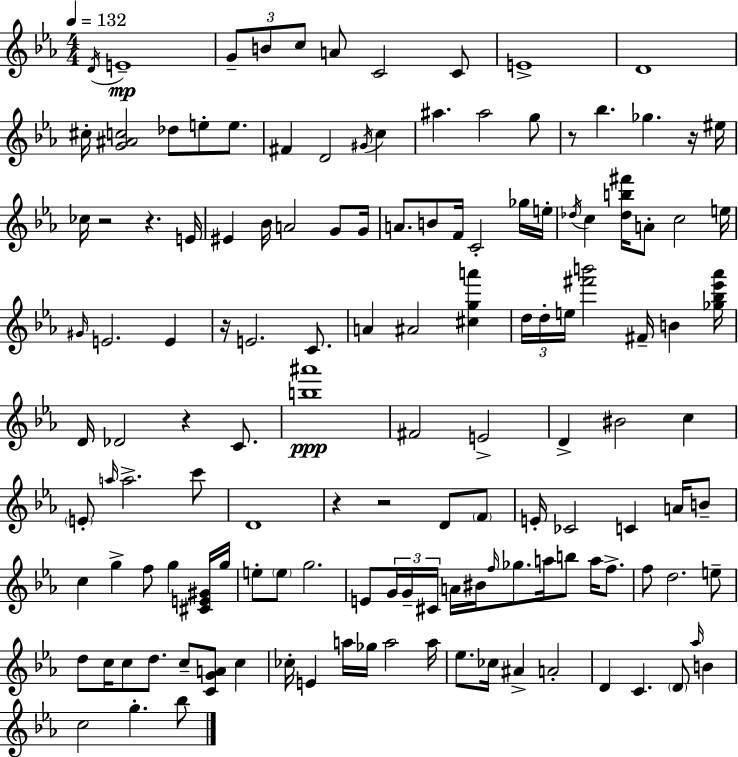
{
  \clef treble
  \numericTimeSignature
  \time 4/4
  \key ees \major
  \tempo 4 = 132
  \acciaccatura { d'16 }\mp e'1-- | \tuplet 3/2 { g'8-- b'8 c''8 } a'8 c'2 c'8 | e'1-> | d'1 | \break cis''16-. <g' ais' c''>2 des''8 e''8-. e''8. | fis'4 d'2 \acciaccatura { gis'16 } c''4 | ais''4. ais''2 g''8 | r8 bes''4. ges''4. r16 eis''16 | \break ces''16 r2 r4. e'16 | eis'4 bes'16 a'2 g'8 g'16 | a'8. b'8 f'16 c'2-. ges''16 e''16-. | \acciaccatura { des''16 } c''4 <des'' b'' fis'''>16 a'8-. c''2 e''16 | \break \grace { gis'16 } e'2. e'4 | r16 e'2. c'8. | a'4 ais'2 <cis'' g'' a'''>4 | \tuplet 3/2 { d''16 d''16-. e''16 } <fis''' b'''>2 fis'16-- b'4 <ges'' bes'' ees''' aes'''>16 | \break d'16 des'2 r4 c'8. | <b'' ais'''>1\ppp | fis'2 e'2-> | d'4-> bis'2 c''4 | \break \parenthesize e'8-. \grace { a''16 } a''2.-> c'''8 | d'1 | r4 r2 d'8 \parenthesize f'8 | e'16-. ces'2 c'4 a'16 b'8-- | \break c''4 g''4-> f''8 g''4 <cis' e' gis'>16 g''16 | e''8-. \parenthesize e''8 g''2. | e'8 \tuplet 3/2 { g'16 g'16-- cis'16 } a'16 bis'16 \grace { f''16 } ges''8. a''16 b''8 a''16 f''8.-> | f''8 d''2. e''8-- | \break d''8 c''16 c''8 d''8. c''8-- <c' g' a'>8 c''4 | ces''16-. e'4 a''16 ges''16 a''2 a''16 | ees''8. ces''16 ais'4-> a'2-. | d'4 c'4. \parenthesize d'8 \grace { aes''16 } b'4 | \break c''2 g''4.-. bes''8 | \bar "|."
}